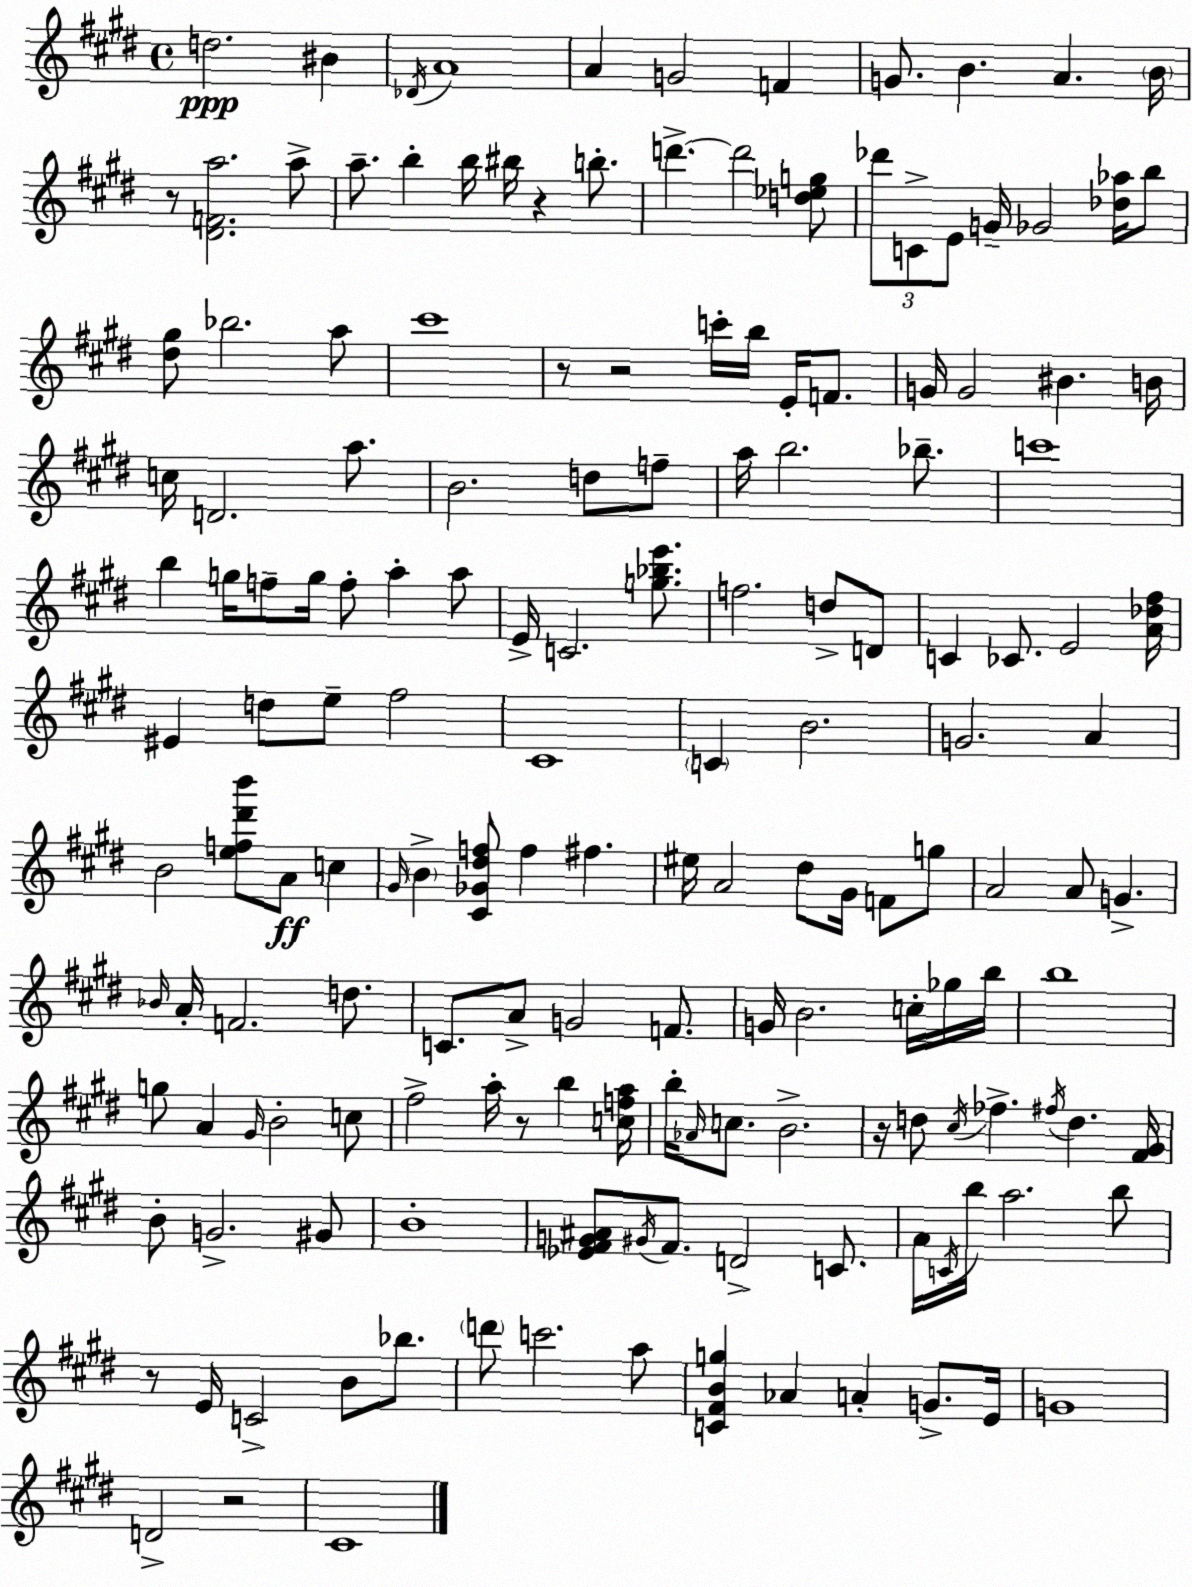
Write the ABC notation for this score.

X:1
T:
M:C
L:1/8
K:E
!ppp!=d6 ^B2 | {/_D/2} A8 | A2 =G4 =F2 | =G3/2 B3 A3 B/2 |
z [D=Fa]6 !accent!a | !tenuto!a3/2 .b2 b/2 ^b/2 z2 .=b3/2 | !accent!=d'3- =d'4 [=d_e=g] | (3_d' !accent!=C E !tenuto!=G/2 _G4 [_d_a]/2 b |
[dg] _b6 a | c'8 | z z4 .=c'/2 b/2 .E/2 =F3/2 | =G/2 =G4 ^B3 =B/2 |
=c/2 =D6 a3/2 | B6 =d !tenuto!=f | a/2 b6 !tenuto!_b3/2 | =c'8 |
b2 =g/2 !tenuto!=f =g/2 .=f .a2 a | !accent!E/2 =C6 [=g_be']3/2 | =f6 !accent!=d =D | =C2 _C3/2 E4 [A_df]/2 |
^E2 =d !tenuto!=e f4 | C8 | =C2 B6 | =G6 A2 |
B4 [e=fd'b'] !ff!A =c2 | {G/2} !accent!B2 [C_Gd=f] =f2 ^f3 | ^e/2 A4 d G/2 =F =g | A4 A !accent!=G3 |
{_B/2} .A/2 =F6 =d3/2 | =C3/2 !accent!A =G4 =F3/2 | =G/2 B6 .=c/2 _g/2 b/2 | b8 |
=g A2 {^G/2} .B4 =c | !accent!f4 .a/2 z b2 [=c=fa]/2 | .b/2 {_A/2} =c3/2 !accent!B6 | z/2 =d {/c/2} !accent!_f3 {/^f/2} =d3 [^FG]/2 |
.B !accent!=G6 ^G | .B8 | [_EF=G^A] {/^G/2} F3/2 !accent!=D4 =C3/2 | A/2 {/=C/2} b/2 a6 b |
z E/2 !accent!=C4 B _b3/2 | =d' =c'6 a | [=CFB=g]2 _A2 .=A2 !accent!=G3/2 E/2 | =G8 |
!accent!=D4 z4 | C8 |]